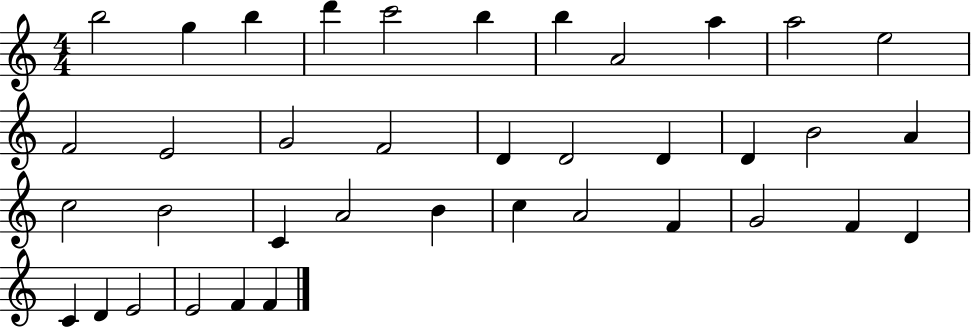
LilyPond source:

{
  \clef treble
  \numericTimeSignature
  \time 4/4
  \key c \major
  b''2 g''4 b''4 | d'''4 c'''2 b''4 | b''4 a'2 a''4 | a''2 e''2 | \break f'2 e'2 | g'2 f'2 | d'4 d'2 d'4 | d'4 b'2 a'4 | \break c''2 b'2 | c'4 a'2 b'4 | c''4 a'2 f'4 | g'2 f'4 d'4 | \break c'4 d'4 e'2 | e'2 f'4 f'4 | \bar "|."
}